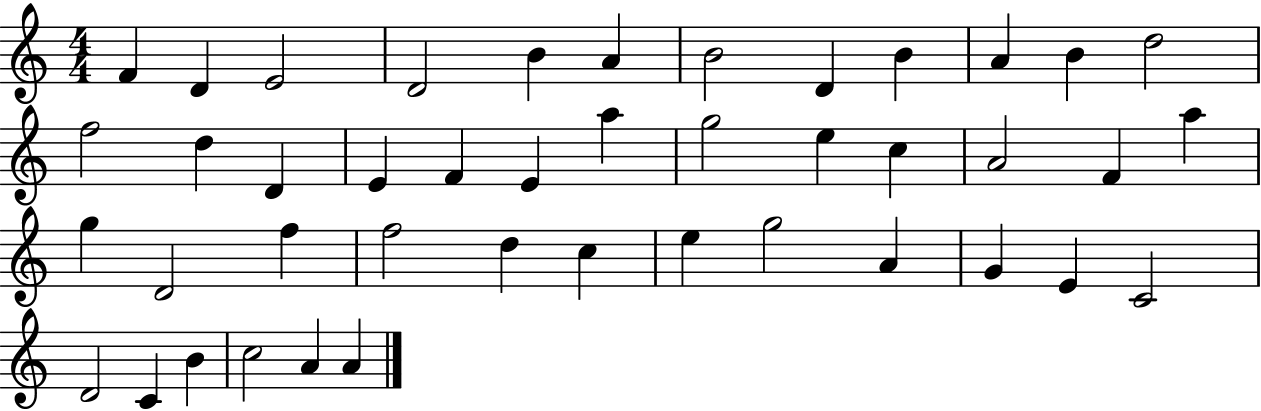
{
  \clef treble
  \numericTimeSignature
  \time 4/4
  \key c \major
  f'4 d'4 e'2 | d'2 b'4 a'4 | b'2 d'4 b'4 | a'4 b'4 d''2 | \break f''2 d''4 d'4 | e'4 f'4 e'4 a''4 | g''2 e''4 c''4 | a'2 f'4 a''4 | \break g''4 d'2 f''4 | f''2 d''4 c''4 | e''4 g''2 a'4 | g'4 e'4 c'2 | \break d'2 c'4 b'4 | c''2 a'4 a'4 | \bar "|."
}